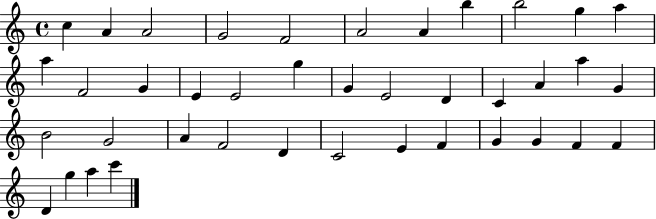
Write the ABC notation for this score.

X:1
T:
M:C
L:1/8
K:C
c2 A2 A4 | G4 F4 | A4 A2 b2 | b4 g2 a2 |
a2 F4 G2 | E2 E4 g2 | G2 E4 D2 | C2 A2 a2 G2 |
B4 G4 | A2 F4 D2 | C4 E2 F2 | G2 G2 F2 F2 |
D2 g2 a2 c'2 |]